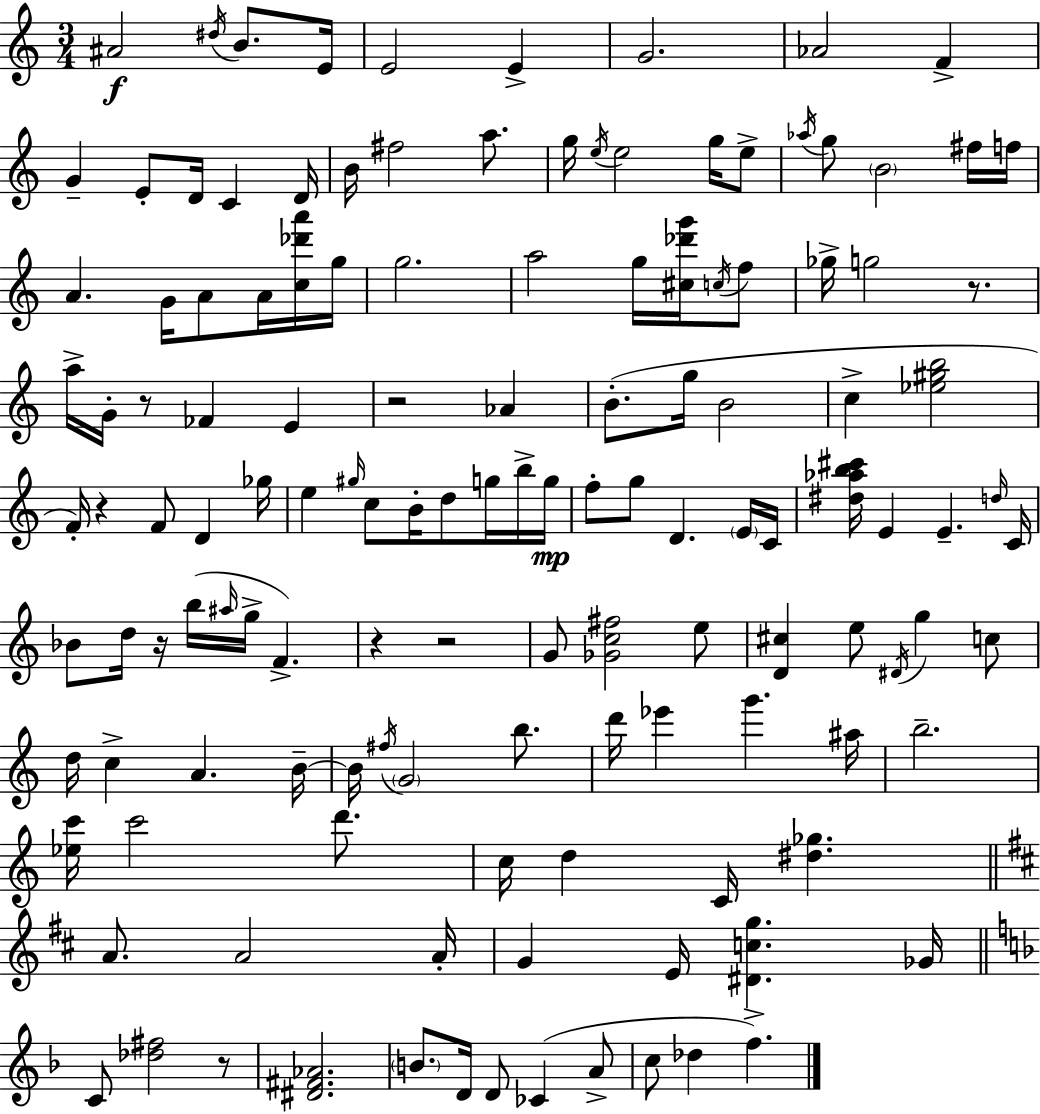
A#4/h {D#5/s} B4/e. E4/s E4/h E4/q G4/h. Ab4/h F4/q G4/q E4/e D4/s C4/q D4/s B4/s F#5/h A5/e. G5/s {E5/s} E5/h G5/s E5/e {Ab5/s} G5/e B4/h F#5/s F5/s A4/q. G4/s A4/e A4/s [C5,Db6,A6]/s G5/s G5/h. A5/h G5/s [C#5,Db6,G6]/s {C5/s} F5/e Gb5/s G5/h R/e. A5/s G4/s R/e Fb4/q E4/q R/h Ab4/q B4/e. G5/s B4/h C5/q [Eb5,G#5,B5]/h F4/s R/q F4/e D4/q Gb5/s E5/q {G#5/s} C5/e B4/s D5/e G5/s B5/s G5/s F5/e G5/e D4/q. E4/s C4/s [D#5,Ab5,B5,C#6]/s E4/q E4/q. {D5/s} C4/s Bb4/e D5/s R/s B5/s {A#5/s} G5/s F4/q. R/q R/h G4/e [Gb4,C5,F#5]/h E5/e [D4,C#5]/q E5/e {D#4/s} G5/q C5/e D5/s C5/q A4/q. B4/s B4/s {F#5/s} G4/h B5/e. D6/s Eb6/q G6/q. A#5/s B5/h. [Eb5,C6]/s C6/h D6/e. C5/s D5/q C4/s [D#5,Gb5]/q. A4/e. A4/h A4/s G4/q E4/s [D#4,C5,G5]/q. Gb4/s C4/e [Db5,F#5]/h R/e [D#4,F#4,Ab4]/h. B4/e. D4/s D4/e Cb4/q A4/e C5/e Db5/q F5/q.